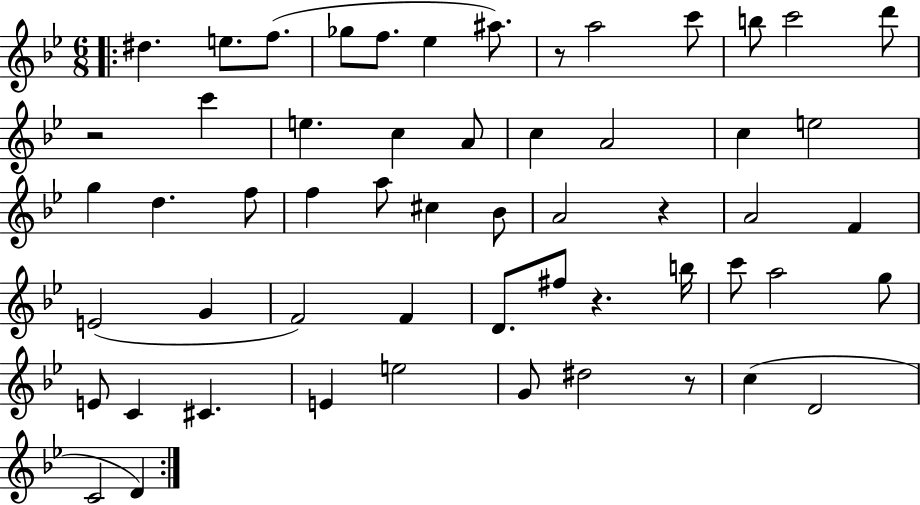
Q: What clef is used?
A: treble